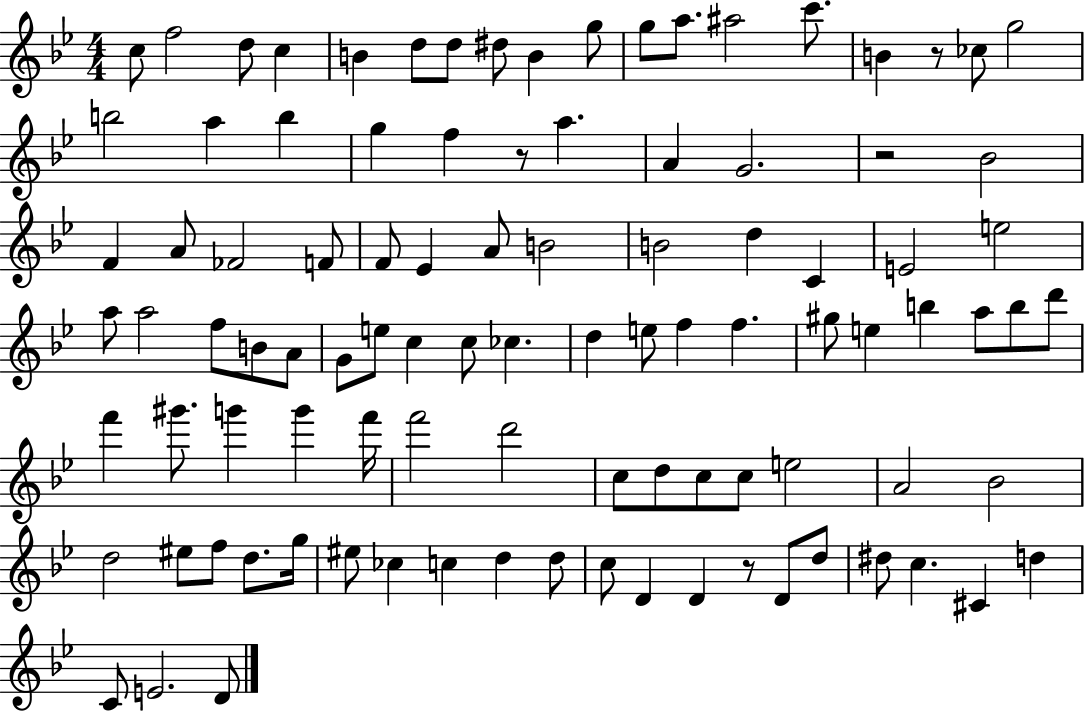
X:1
T:
M:4/4
L:1/8
K:Bb
c f4 d c2 | =B2 d d ^d =B2 g | g a3/2 ^a4 c'3/2 | =B2 z _c g4 |
=b4 a2 =b2 | g2 f2 z a3 | A2 G6 | z4 B4 |
F2 A _F4 =F | F E2 A =B4 | =B4 d2 C2 | =E4 =e4 |
a a4 f =B A | G =e c2 c _c3 | d2 =e f2 f3 | ^g =e2 =b2 a =b d' |
f'2 ^g'3/2 =g'2 =g'2 f'/2 | f'4 d'4 | c d c c =e4 | A4 B4 |
d4 ^e f d3/2 g/2 | ^e _c2 =c2 d2 d | c D2 D2 z D d | ^d c3 ^C2 =d2 |
C =E6 D |]